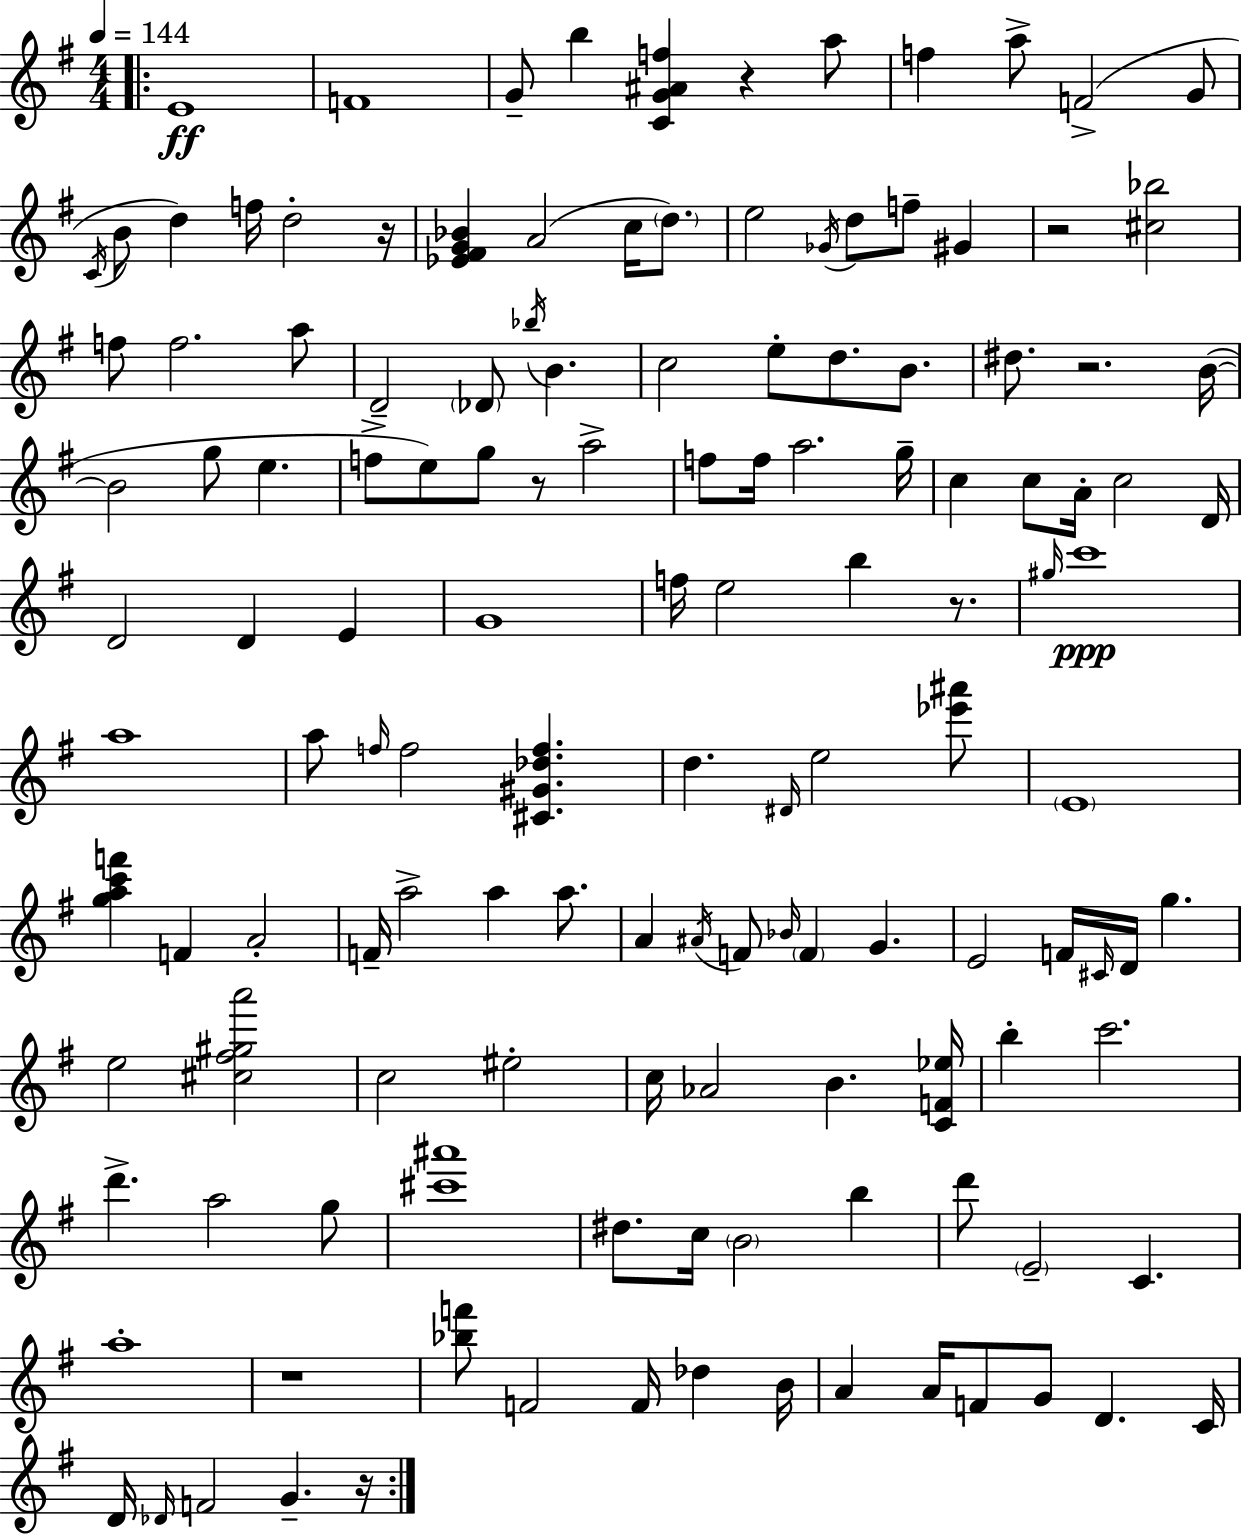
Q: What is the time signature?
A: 4/4